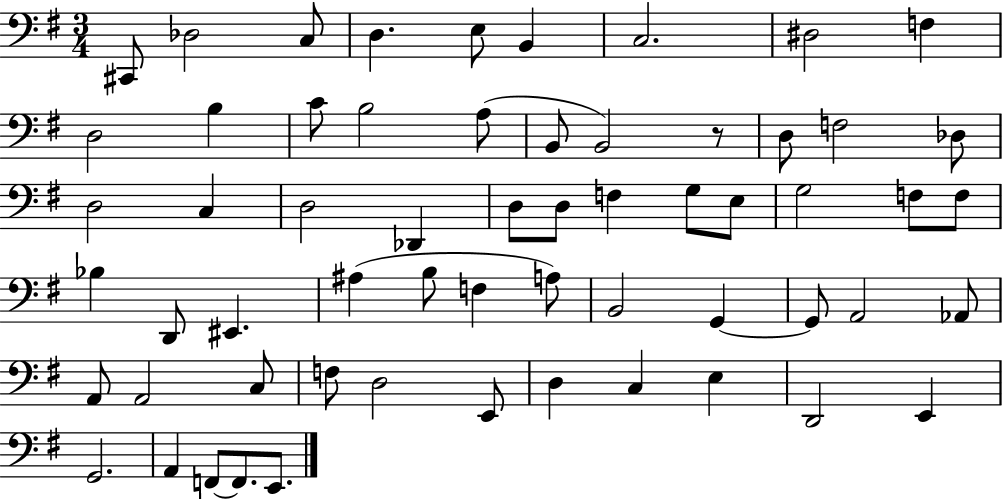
{
  \clef bass
  \numericTimeSignature
  \time 3/4
  \key g \major
  cis,8 des2 c8 | d4. e8 b,4 | c2. | dis2 f4 | \break d2 b4 | c'8 b2 a8( | b,8 b,2) r8 | d8 f2 des8 | \break d2 c4 | d2 des,4 | d8 d8 f4 g8 e8 | g2 f8 f8 | \break bes4 d,8 eis,4. | ais4( b8 f4 a8) | b,2 g,4~ | g,8 a,2 aes,8 | \break a,8 a,2 c8 | f8 d2 e,8 | d4 c4 e4 | d,2 e,4 | \break g,2. | a,4 f,8~ f,8. e,8. | \bar "|."
}